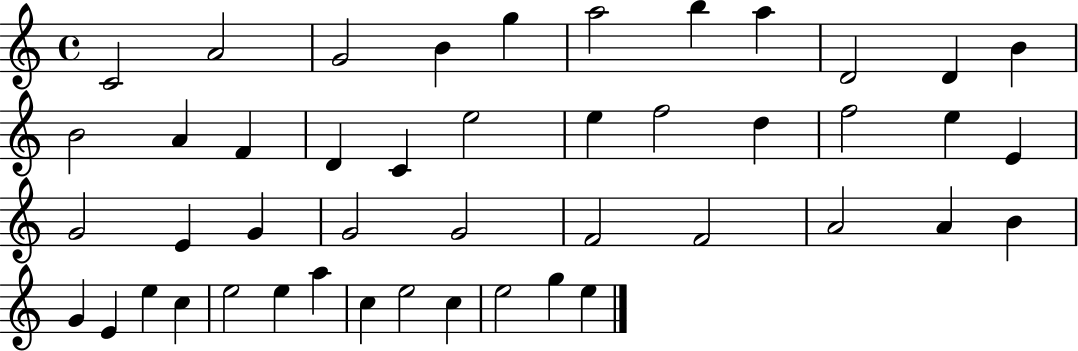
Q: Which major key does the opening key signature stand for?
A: C major